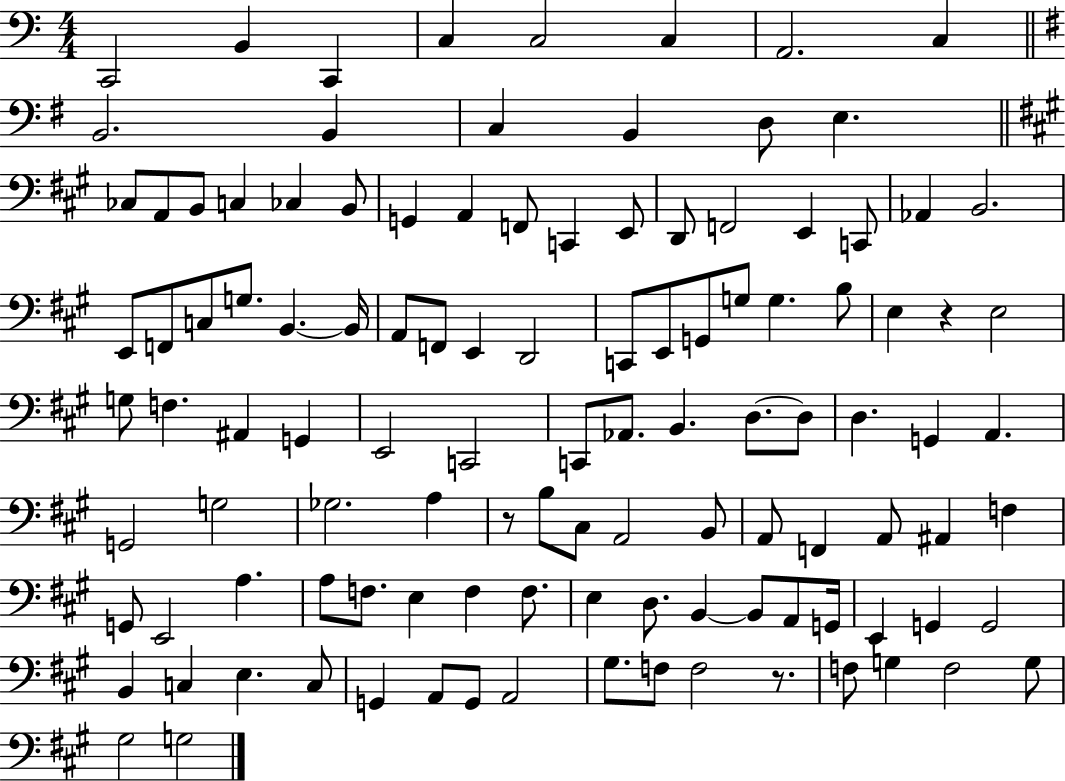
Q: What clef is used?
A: bass